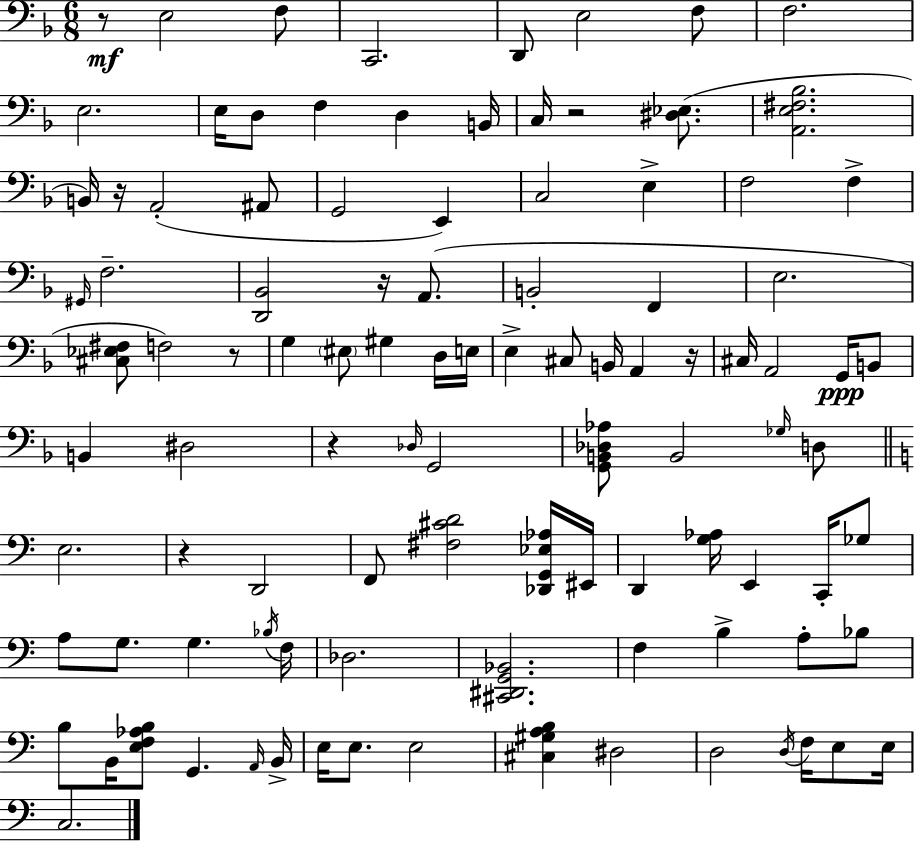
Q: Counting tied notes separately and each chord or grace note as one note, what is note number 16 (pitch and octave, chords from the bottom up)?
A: [A2,E3,F#3,Bb3]